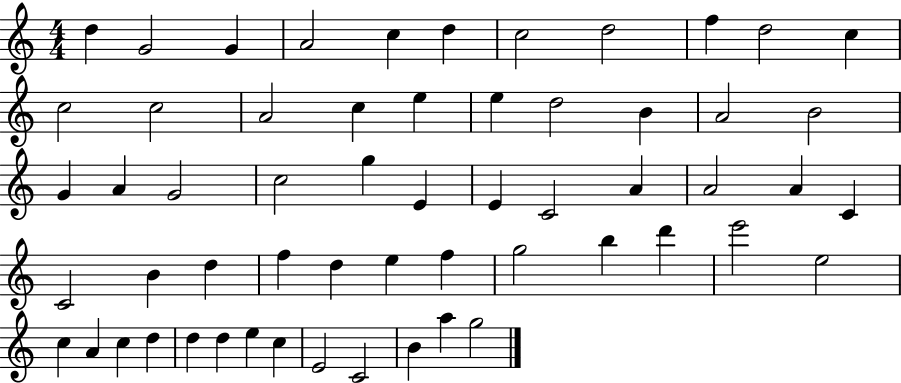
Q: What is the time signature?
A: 4/4